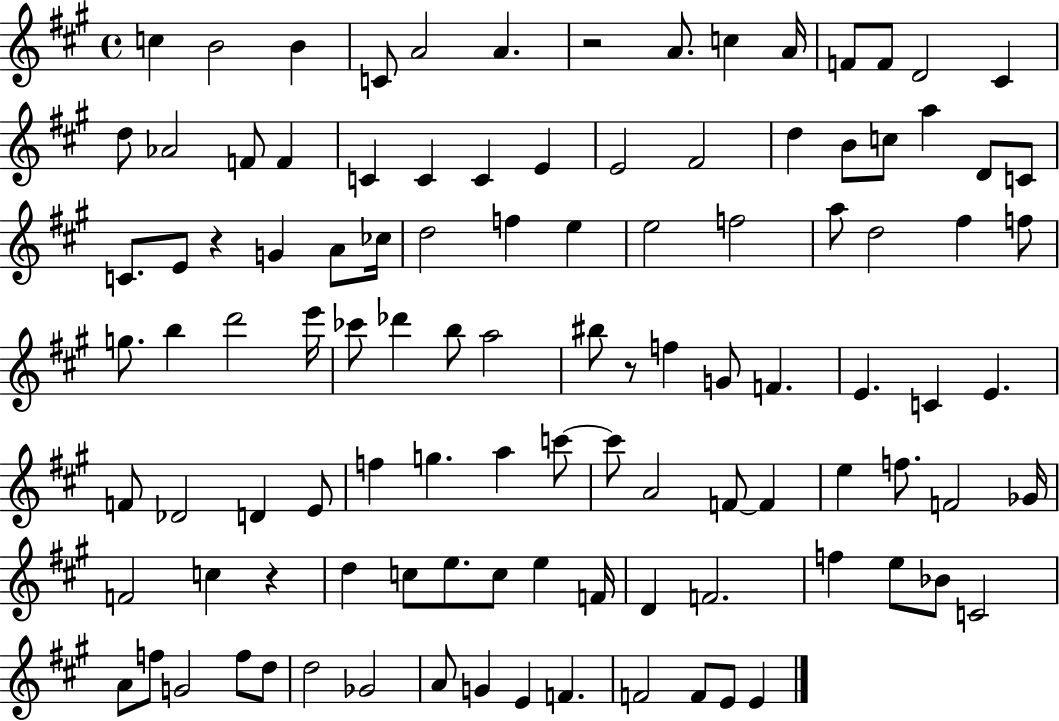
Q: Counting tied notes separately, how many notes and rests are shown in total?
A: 107